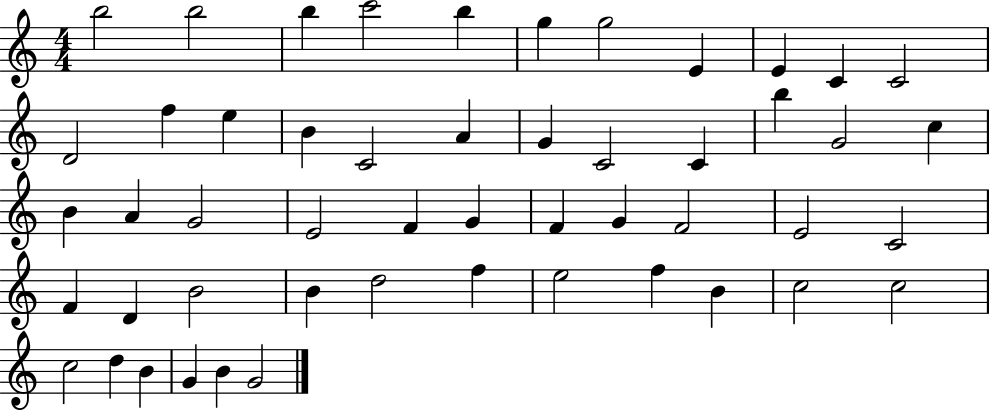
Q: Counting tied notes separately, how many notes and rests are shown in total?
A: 51